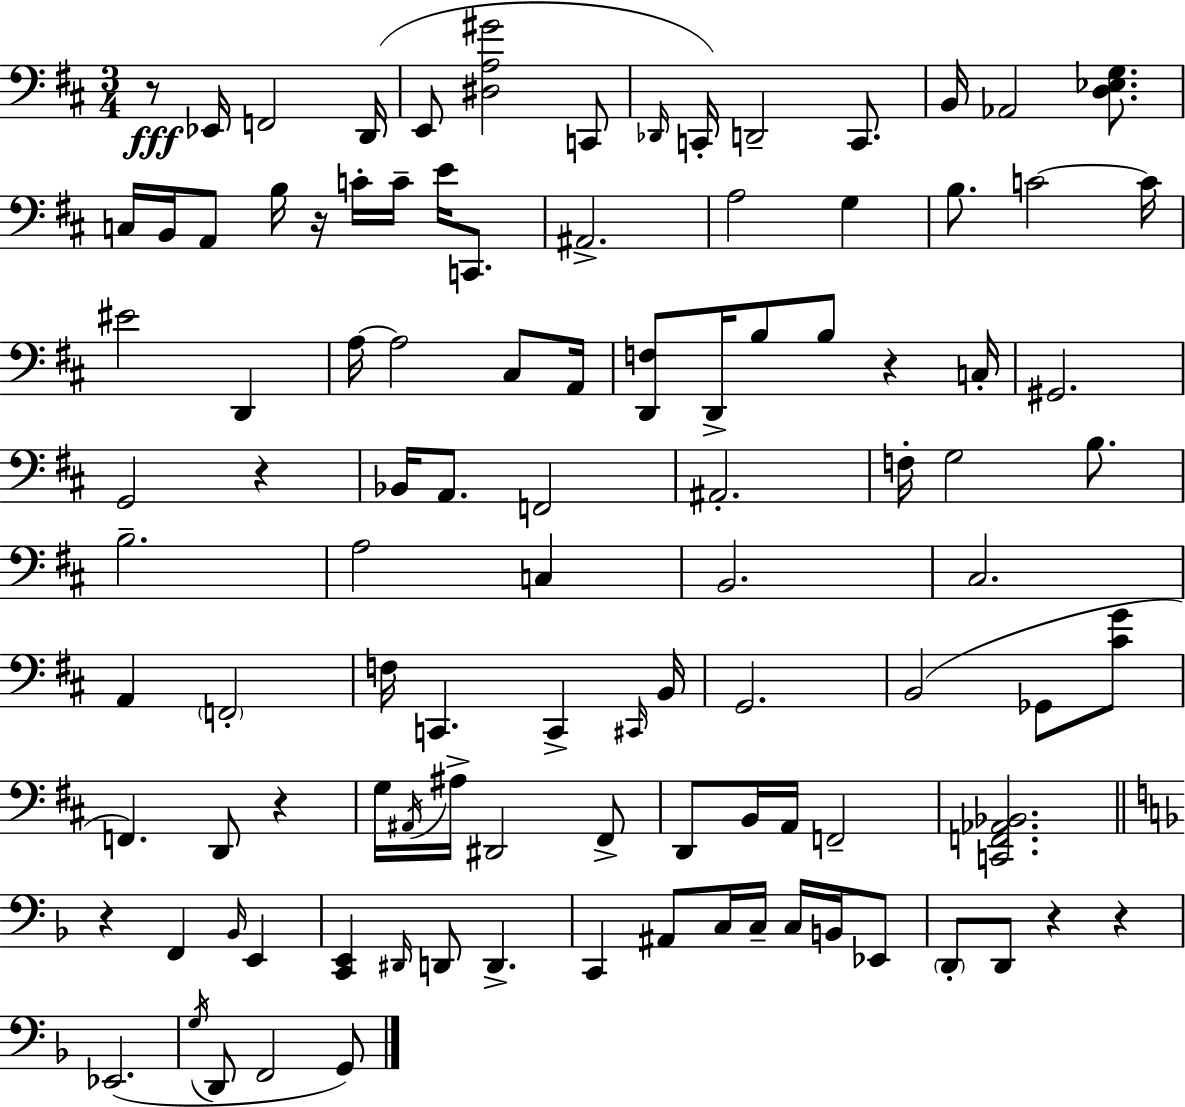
R/e Eb2/s F2/h D2/s E2/e [D#3,A3,G#4]/h C2/e {Db2/s} C2/s D2/h C2/e. B2/s Ab2/h [D3,Eb3,G3]/e. C3/s B2/s A2/e B3/s R/s C4/s C4/s E4/s C2/e. A#2/h. A3/h G3/q B3/e. C4/h C4/s E#4/h D2/q A3/s A3/h C#3/e A2/s [D2,F3]/e D2/s B3/e B3/e R/q C3/s G#2/h. G2/h R/q Bb2/s A2/e. F2/h A#2/h. F3/s G3/h B3/e. B3/h. A3/h C3/q B2/h. C#3/h. A2/q F2/h F3/s C2/q. C2/q {C#2/s} B2/s G2/h. B2/h Gb2/e [C#4,G4]/e F2/q. D2/e R/q G3/s {A#2/s} A#3/s D#2/h F#2/e D2/e B2/s A2/s F2/h [C2,F2,Ab2,Bb2]/h. R/q F2/q {Bb2/s} E2/q [C2,E2]/q {D#2/s} D2/e D2/q. C2/q A#2/e C3/s C3/s C3/s B2/s Eb2/e D2/e D2/e R/q R/q Eb2/h. {G3/s} D2/e F2/h G2/e